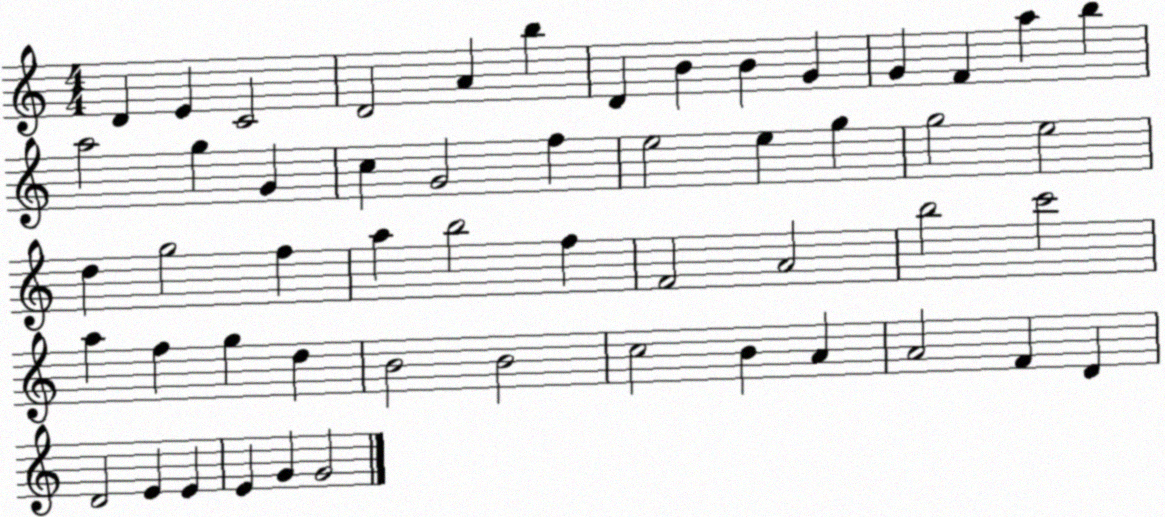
X:1
T:
M:4/4
L:1/8
K:C
D2 E2 C4 | D4 A2 b2 | D2 B2 B2 G2 | G2 F2 a2 b2 |
a4 g2 G2 | c2 G4 f2 | e4 e2 g2 | g4 e4 |
d2 g4 f2 | a2 b4 f2 | F4 A4 | b4 c'4 |
a2 f2 g2 d2 | B4 B4 | c4 B2 A2 | A4 F2 D2 |
D4 E2 E2 | E2 G2 G4 |]